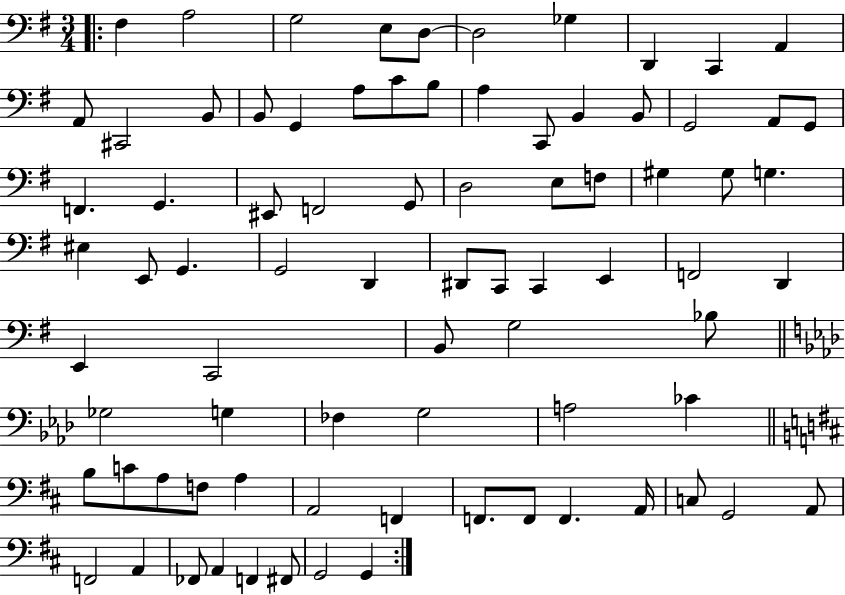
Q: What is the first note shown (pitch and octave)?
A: F#3